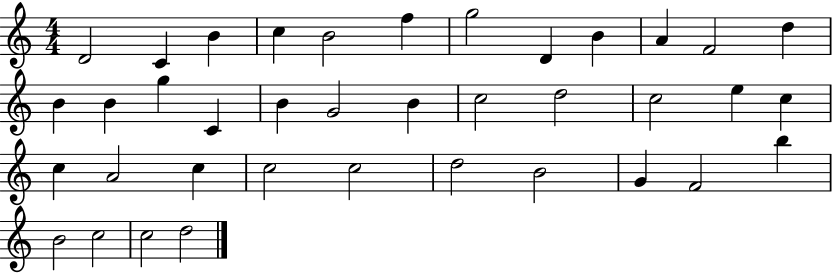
X:1
T:
M:4/4
L:1/8
K:C
D4 C2 B2 | c2 B4 f2 | g4 D2 B2 | A2 F4 d2 |
B2 B2 g2 C2 | B2 G4 B2 | c4 d4 | c4 e2 c2 |
c2 A4 c2 | c4 c4 | d4 B4 | G2 F4 b2 |
B4 c4 | c4 d4 |]